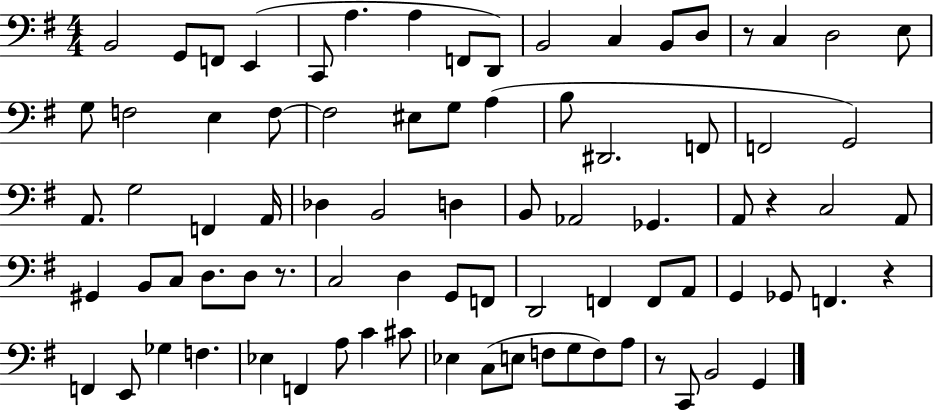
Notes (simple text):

B2/h G2/e F2/e E2/q C2/e A3/q. A3/q F2/e D2/e B2/h C3/q B2/e D3/e R/e C3/q D3/h E3/e G3/e F3/h E3/q F3/e F3/h E#3/e G3/e A3/q B3/e D#2/h. F2/e F2/h G2/h A2/e. G3/h F2/q A2/s Db3/q B2/h D3/q B2/e Ab2/h Gb2/q. A2/e R/q C3/h A2/e G#2/q B2/e C3/e D3/e. D3/e R/e. C3/h D3/q G2/e F2/e D2/h F2/q F2/e A2/e G2/q Gb2/e F2/q. R/q F2/q E2/e Gb3/q F3/q. Eb3/q F2/q A3/e C4/q C#4/e Eb3/q C3/e E3/e F3/e G3/e F3/e A3/e R/e C2/e B2/h G2/q